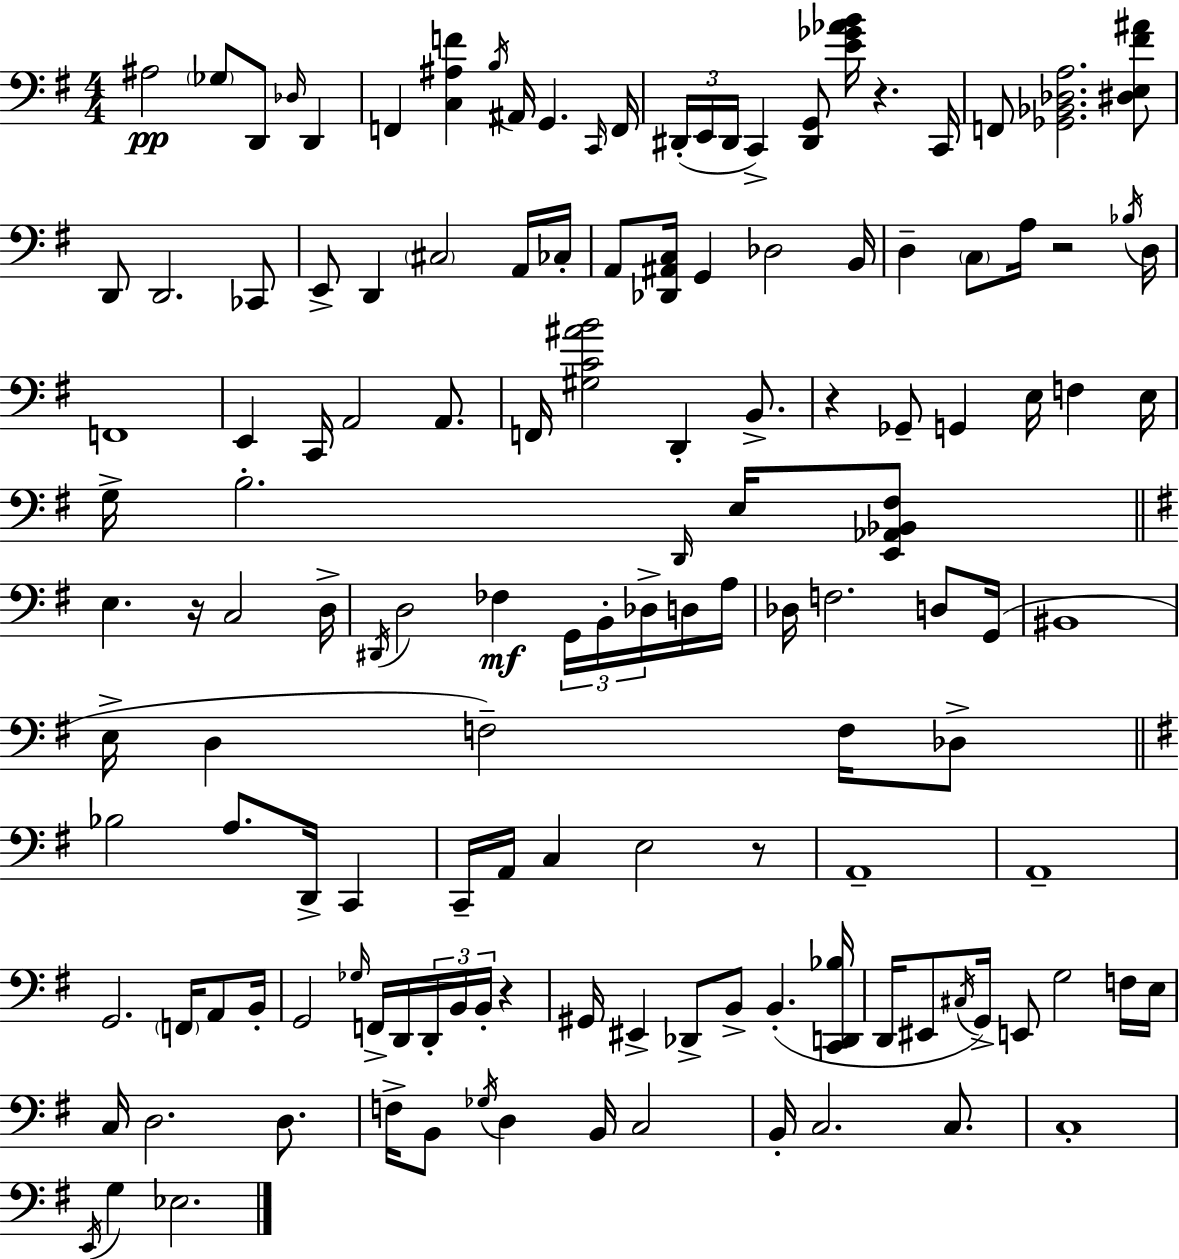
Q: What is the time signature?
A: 4/4